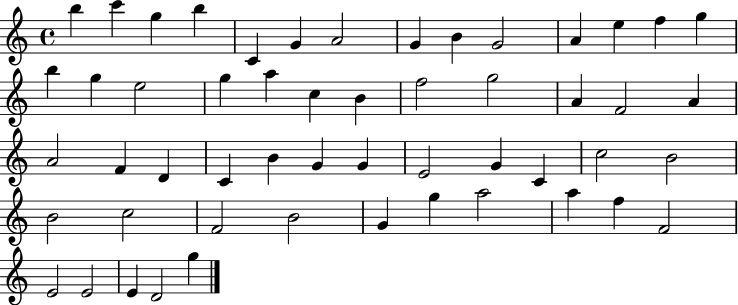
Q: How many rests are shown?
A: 0